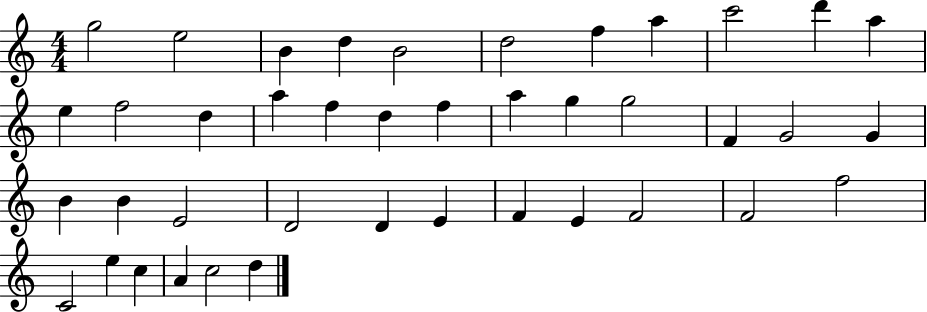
{
  \clef treble
  \numericTimeSignature
  \time 4/4
  \key c \major
  g''2 e''2 | b'4 d''4 b'2 | d''2 f''4 a''4 | c'''2 d'''4 a''4 | \break e''4 f''2 d''4 | a''4 f''4 d''4 f''4 | a''4 g''4 g''2 | f'4 g'2 g'4 | \break b'4 b'4 e'2 | d'2 d'4 e'4 | f'4 e'4 f'2 | f'2 f''2 | \break c'2 e''4 c''4 | a'4 c''2 d''4 | \bar "|."
}